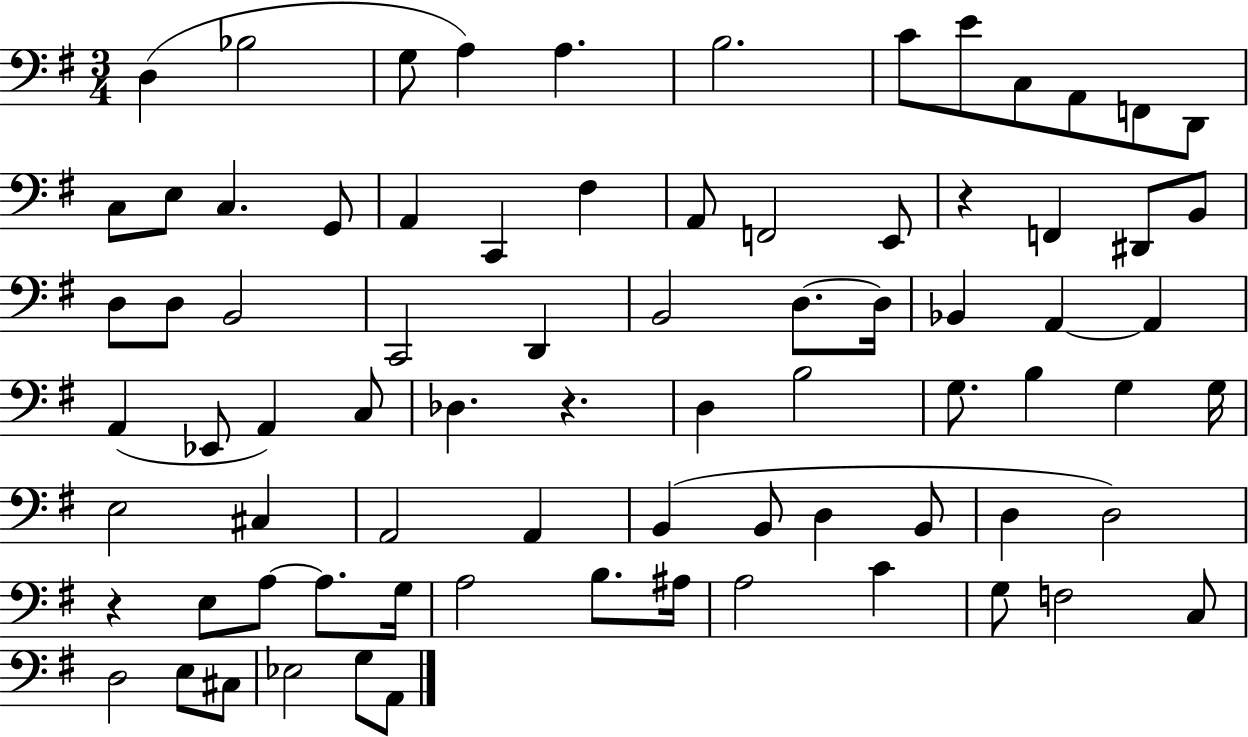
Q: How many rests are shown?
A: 3